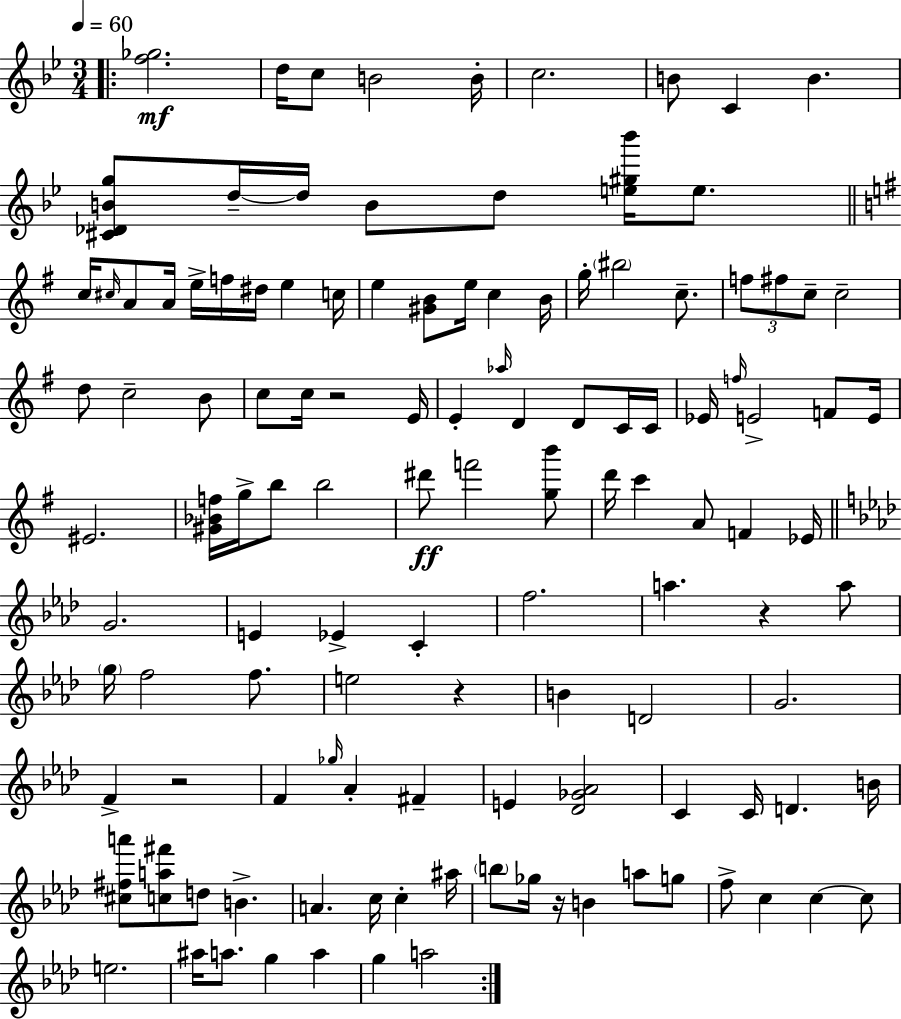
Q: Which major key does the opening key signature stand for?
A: Bb major